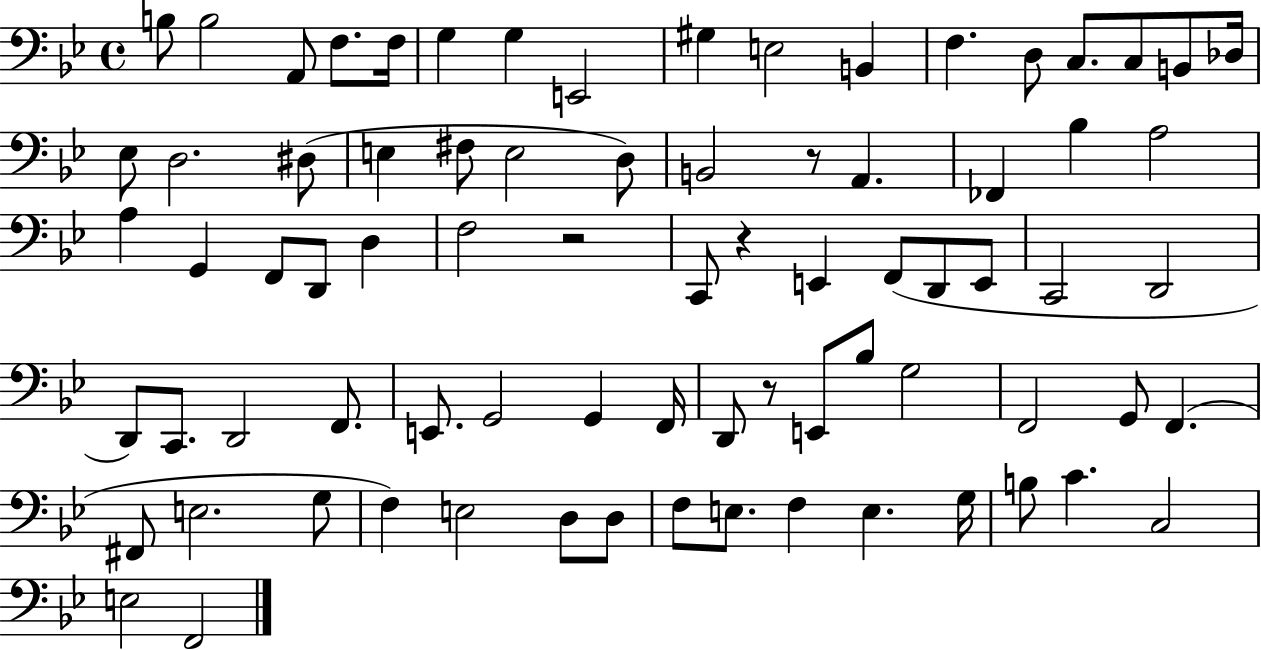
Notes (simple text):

B3/e B3/h A2/e F3/e. F3/s G3/q G3/q E2/h G#3/q E3/h B2/q F3/q. D3/e C3/e. C3/e B2/e Db3/s Eb3/e D3/h. D#3/e E3/q F#3/e E3/h D3/e B2/h R/e A2/q. Fb2/q Bb3/q A3/h A3/q G2/q F2/e D2/e D3/q F3/h R/h C2/e R/q E2/q F2/e D2/e E2/e C2/h D2/h D2/e C2/e. D2/h F2/e. E2/e. G2/h G2/q F2/s D2/e R/e E2/e Bb3/e G3/h F2/h G2/e F2/q. F#2/e E3/h. G3/e F3/q E3/h D3/e D3/e F3/e E3/e. F3/q E3/q. G3/s B3/e C4/q. C3/h E3/h F2/h